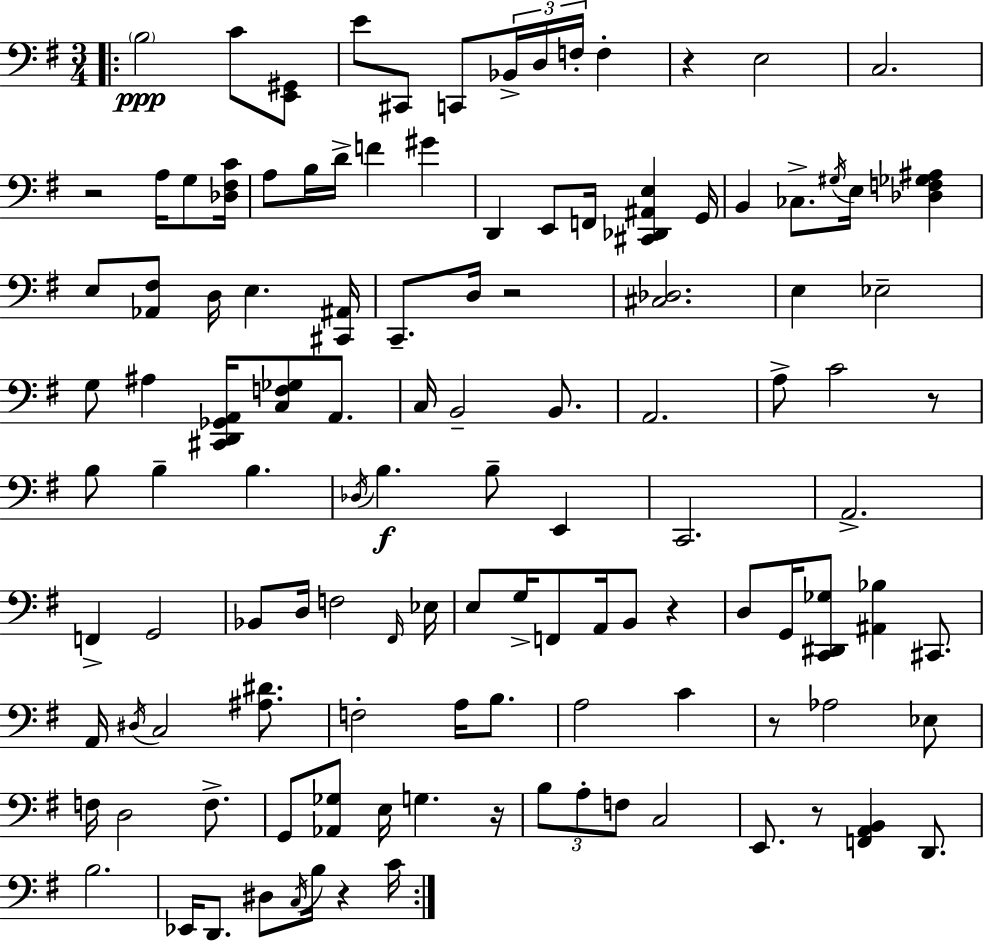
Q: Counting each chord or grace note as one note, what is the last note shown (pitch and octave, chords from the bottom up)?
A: C4